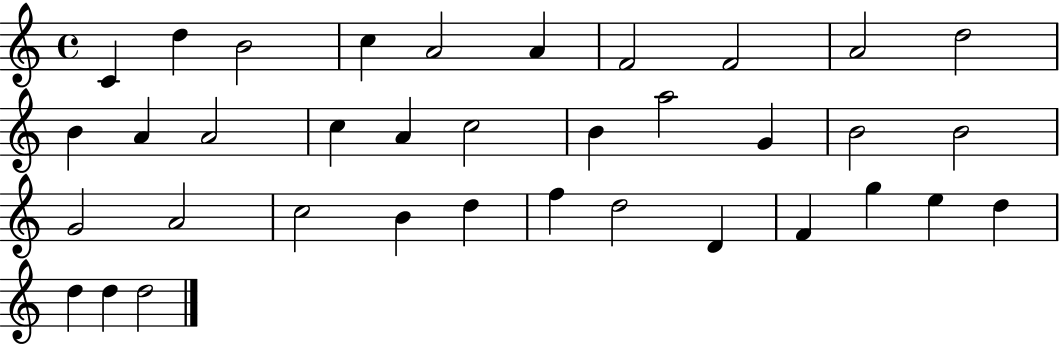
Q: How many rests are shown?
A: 0